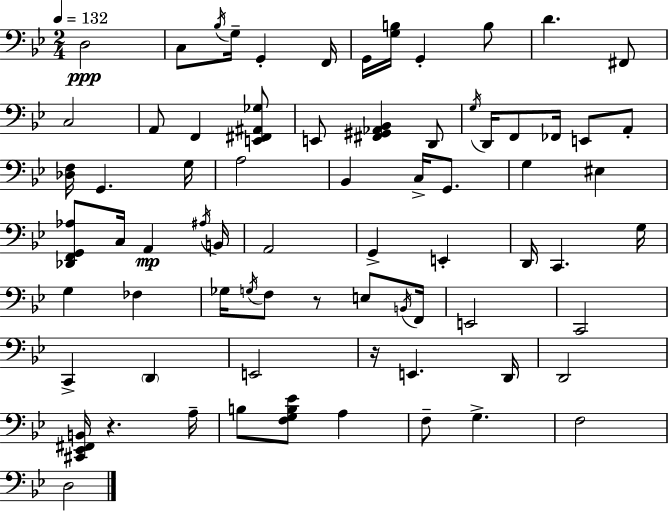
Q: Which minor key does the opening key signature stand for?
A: G minor